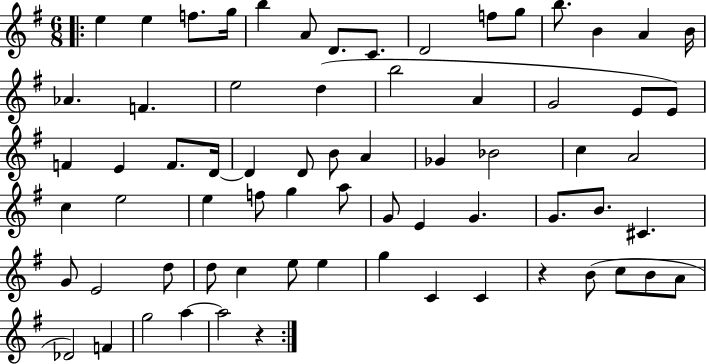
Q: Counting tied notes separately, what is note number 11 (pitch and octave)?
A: G5